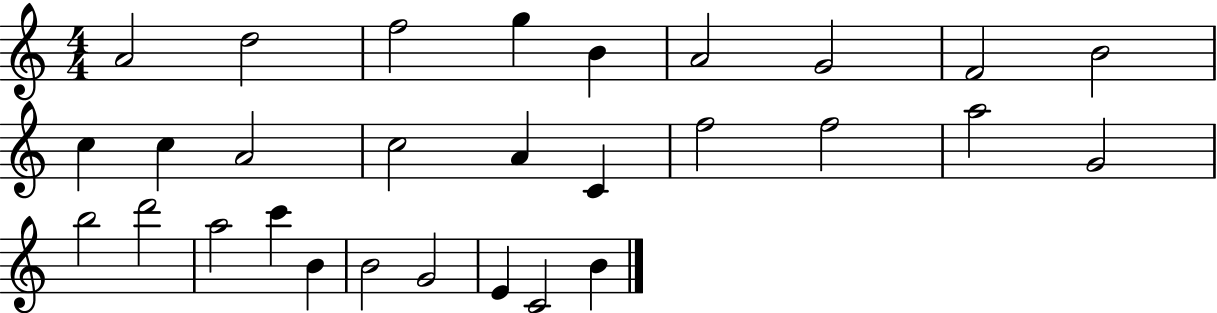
X:1
T:
M:4/4
L:1/8
K:C
A4 d4 | f4 g2 B2 | A4 G4 | F4 B4 |
c2 c2 A4 | c4 A2 C2 | f4 f4 | a4 G4 |
b4 d'4 | a4 c'2 B2 | B4 G4 | E2 C4 B2 |]